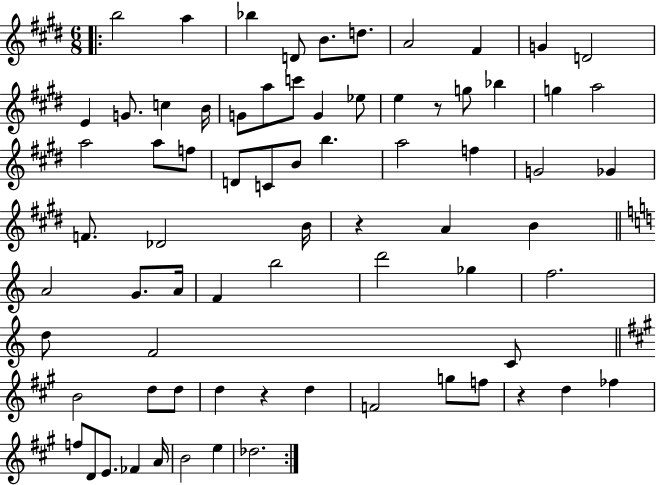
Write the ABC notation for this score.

X:1
T:
M:6/8
L:1/8
K:E
|: b4 a2 | _b2 =D =B3/2 =d3/2 | A4 F2 | =G2 =D4 |
E2 =G3/2 =c2 B/2 | =G a =c' =G2 _e | e2 z =g _b2 | =g2 a4 |
a4 a =f | =D =C B b3 | a4 =f2 | =G4 _G2 |
=F3/2 _D4 B/2 | z2 A2 B2 ||
K:Am
A4 G3/2 A/2 | F2 b4 | d'4 _g2 | f6 |
d F4 C ||
K:A
B4 d d | d2 z2 d2 | =F4 =g =f | z2 d2 _f2 |
=f D E3/2 _F2 A/2 | B4 e2 | _d6 :|